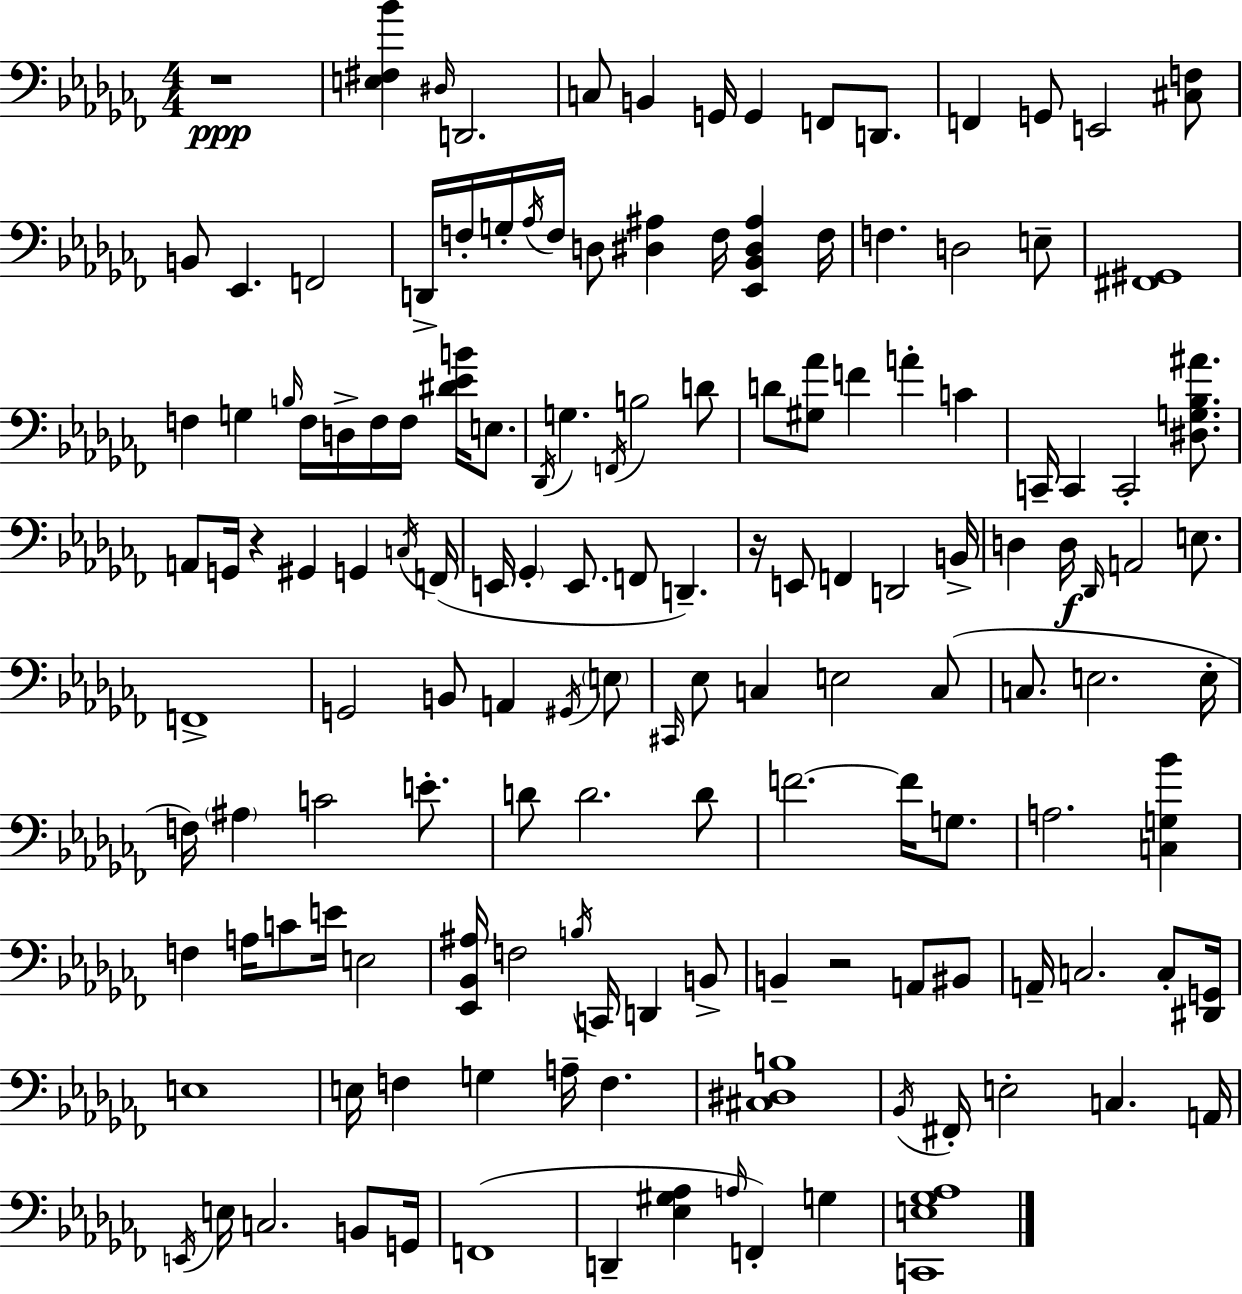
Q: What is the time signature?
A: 4/4